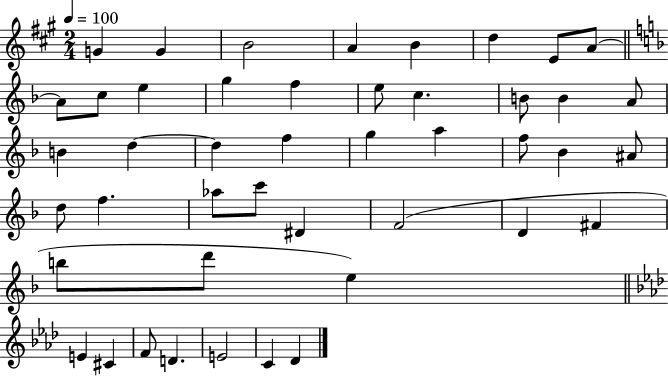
G4/q G4/q B4/h A4/q B4/q D5/q E4/e A4/e A4/e C5/e E5/q G5/q F5/q E5/e C5/q. B4/e B4/q A4/e B4/q D5/q D5/q F5/q G5/q A5/q F5/e Bb4/q A#4/e D5/e F5/q. Ab5/e C6/e D#4/q F4/h D4/q F#4/q B5/e D6/e E5/q E4/q C#4/q F4/e D4/q. E4/h C4/q Db4/q